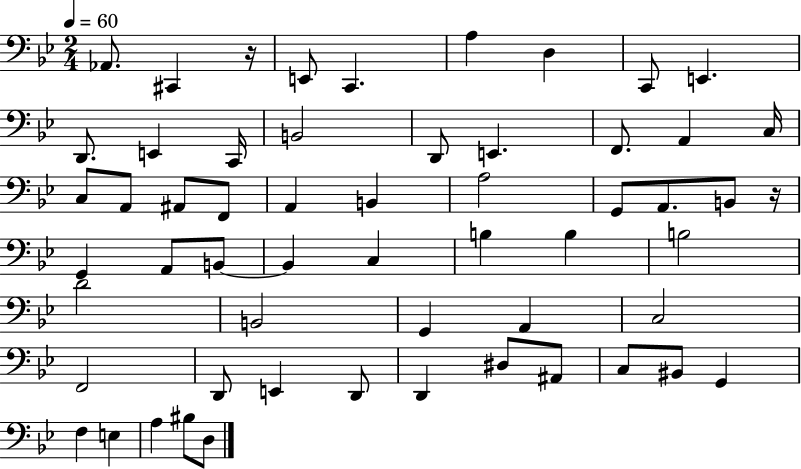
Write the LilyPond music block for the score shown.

{
  \clef bass
  \numericTimeSignature
  \time 2/4
  \key bes \major
  \tempo 4 = 60
  aes,8. cis,4 r16 | e,8 c,4. | a4 d4 | c,8 e,4. | \break d,8. e,4 c,16 | b,2 | d,8 e,4. | f,8. a,4 c16 | \break c8 a,8 ais,8 f,8 | a,4 b,4 | a2 | g,8 a,8. b,8 r16 | \break g,4 a,8 b,8~ | b,4 c4 | b4 b4 | b2 | \break d'2 | b,2 | g,4 a,4 | c2 | \break f,2 | d,8 e,4 d,8 | d,4 dis8 ais,8 | c8 bis,8 g,4 | \break f4 e4 | a4 bis8 d8 | \bar "|."
}